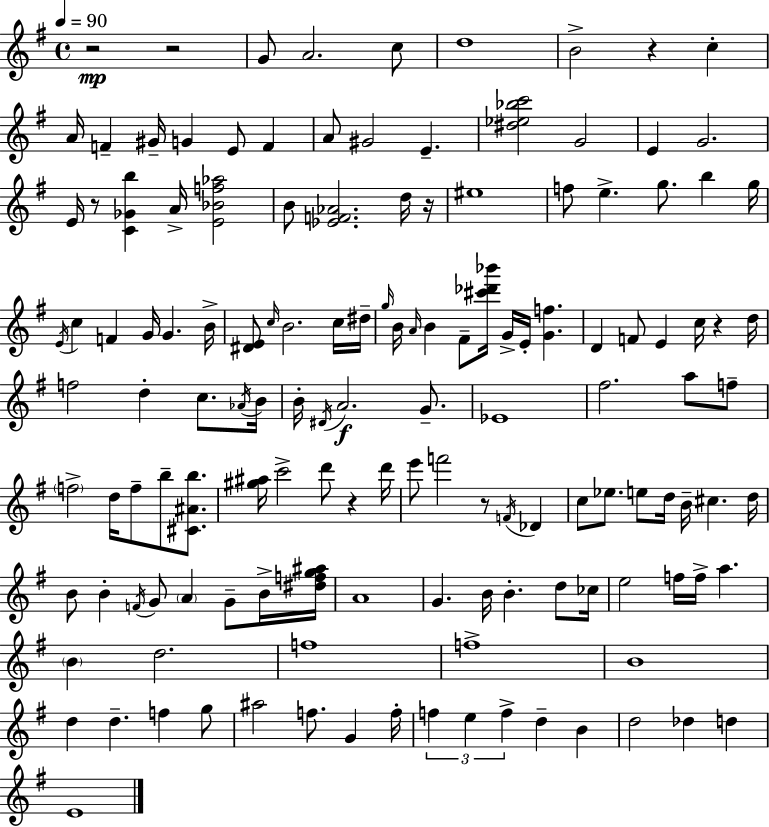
X:1
T:
M:C
L:1/8
Q:1/4=90
K:Em
!mp!z4 z4 | G A6 c | d8 | !accent!B4 z2 .c2 |
A/2 !tenuto!=F2 !tenuto!^G/2 =G2 E =F2 | A ^G4 !tenuto!E3 | [^d_e_bc']4 G4 | E2 G6 |
E/2 z [C_Gb]2 !accent!A/2 [E_B=f_a]4 | B [_E=F_A]6 d/2 z/2 | ^e8 | =f !accent!e3 g3/2 b2 g/2 |
{/E/2} c2 =F2 G/2 G3 !accent!B/2 | [^DE] {c/2} B6 c/2 !tenuto!^d/2 | {g/2} B/2 {A/2} B2 !tenuto!F [^c'_d'_b']/2 !accent!G/2 .E/2 [G=f]3 | D2 =F E2 c/2 z2 d/2 |
=f4 .d2 c3/2 {/_A/2} B/2 | .B/2 {/^D/2} !f!A6 !tenuto!G3/2 | _E8 | f6 a !tenuto!=f |
!accent!=f4 d/2 !tenuto!=f !tenuto!b [^C^Ab]3/2 | [^g^a]/2 !accent!c'4 d' z2 d'/2 | e' =f'4 z {/=F/2} _D2 | c _e3/2 =e d/2 !tenuto!B/2 ^c3 d/2 |
B .B2 {/=F/2} G A2 !tenuto!G !accent!B/2 [^d=fg^a]/2 | A8 | G3 B/2 .B3 d _c/2 | e4 =f/2 !accent!=f/2 a3 |
B2 d6 | =f8 | !accent!=f8 | B8 |
d2 !tenuto!d3 =f2 g | ^a4 =f3/2 G2 .=f/2 | (3=f2 e2 !accent!=f2 !tenuto!d2 B2 | d4 _d2 =d2 |
E8 |]